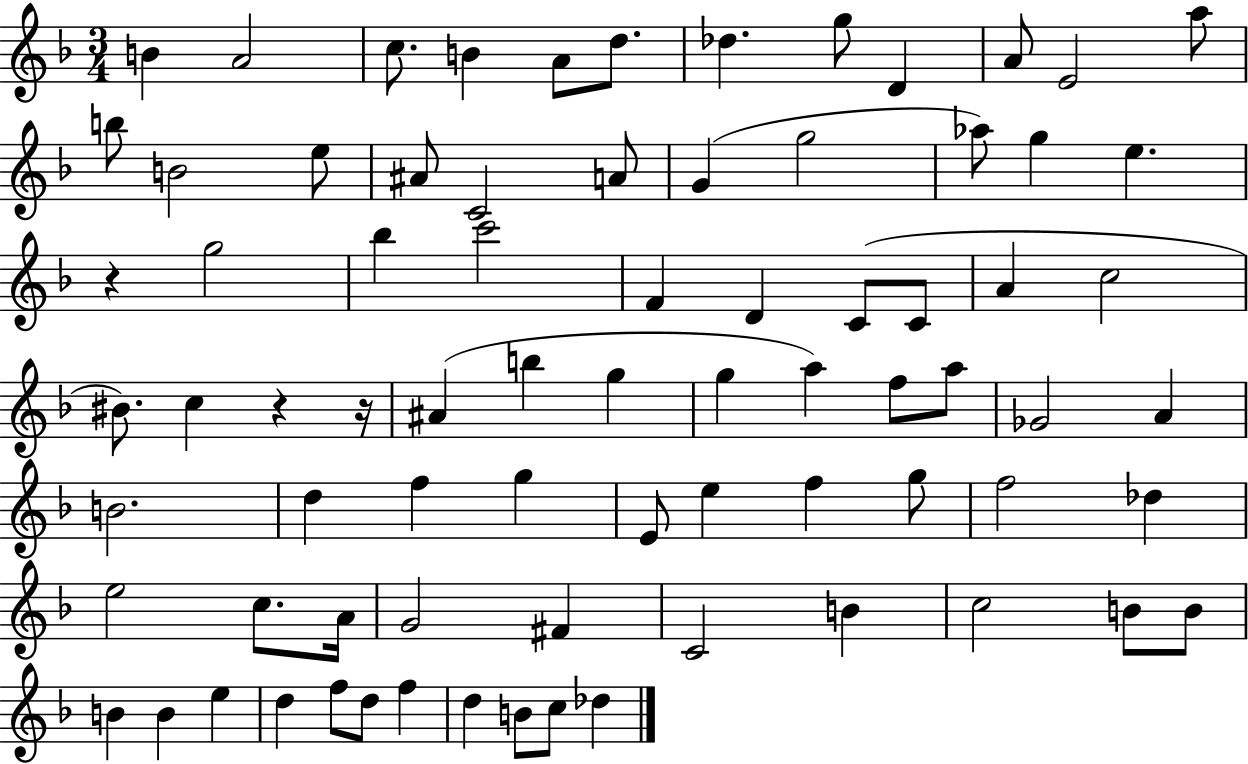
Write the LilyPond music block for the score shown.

{
  \clef treble
  \numericTimeSignature
  \time 3/4
  \key f \major
  b'4 a'2 | c''8. b'4 a'8 d''8. | des''4. g''8 d'4 | a'8 e'2 a''8 | \break b''8 b'2 e''8 | ais'8 c'2 a'8 | g'4( g''2 | aes''8) g''4 e''4. | \break r4 g''2 | bes''4 c'''2 | f'4 d'4 c'8( c'8 | a'4 c''2 | \break bis'8.) c''4 r4 r16 | ais'4( b''4 g''4 | g''4 a''4) f''8 a''8 | ges'2 a'4 | \break b'2. | d''4 f''4 g''4 | e'8 e''4 f''4 g''8 | f''2 des''4 | \break e''2 c''8. a'16 | g'2 fis'4 | c'2 b'4 | c''2 b'8 b'8 | \break b'4 b'4 e''4 | d''4 f''8 d''8 f''4 | d''4 b'8 c''8 des''4 | \bar "|."
}